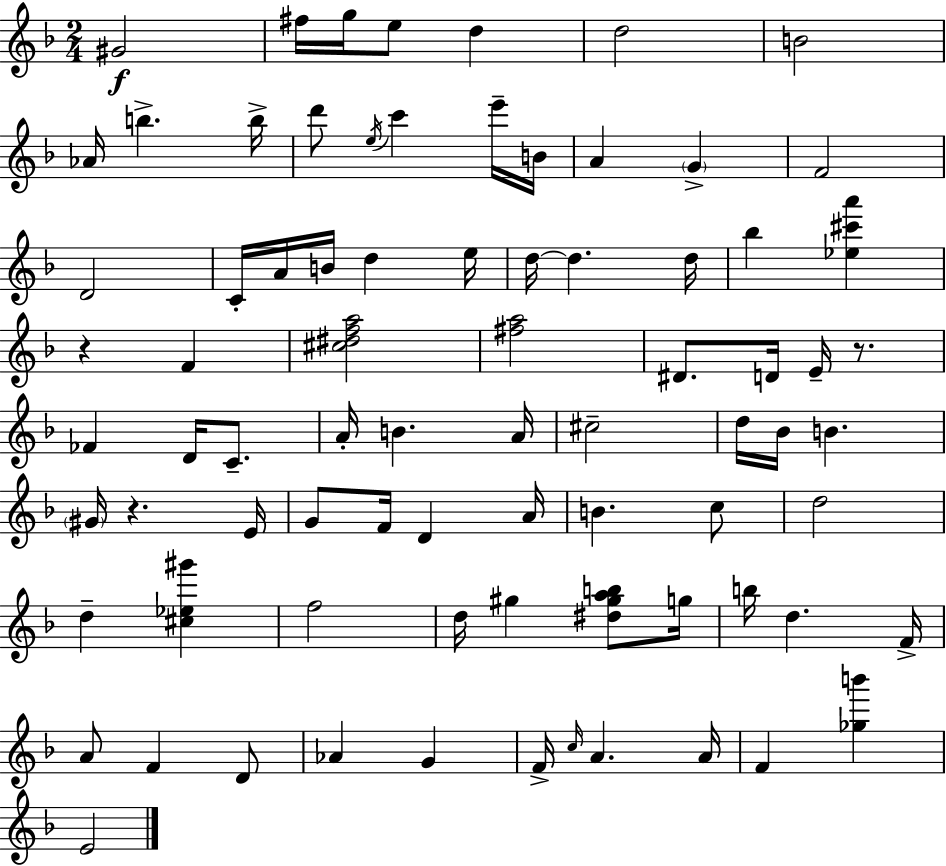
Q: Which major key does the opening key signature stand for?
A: F major